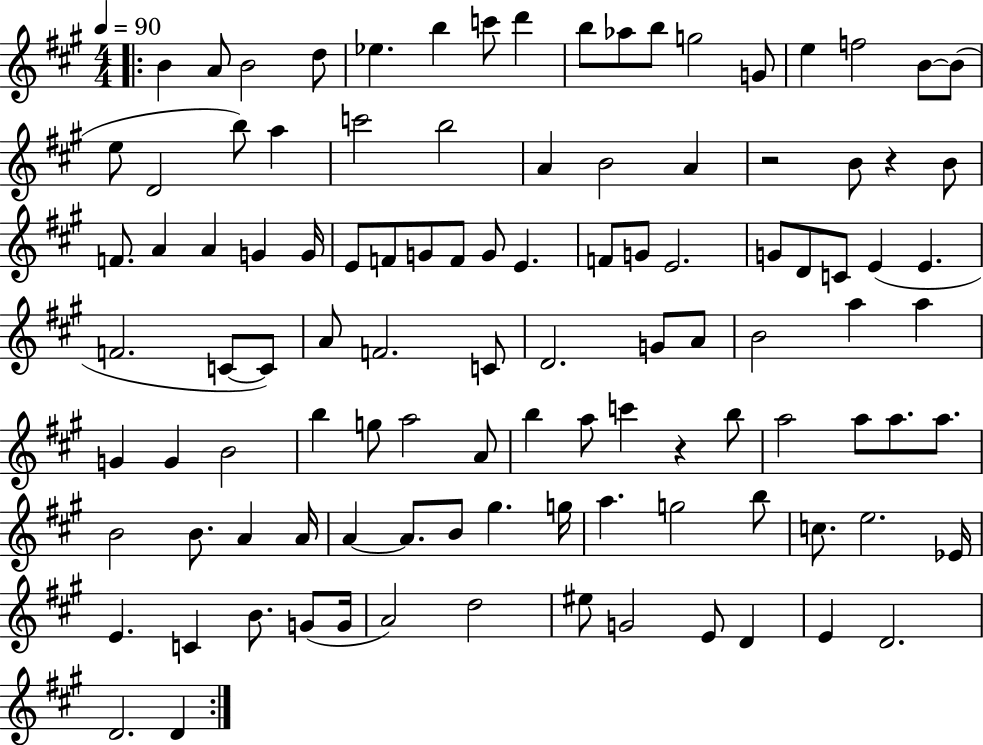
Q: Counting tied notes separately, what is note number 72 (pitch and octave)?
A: A5